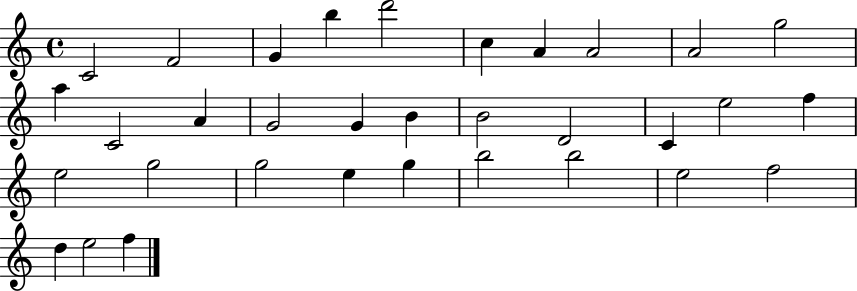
{
  \clef treble
  \time 4/4
  \defaultTimeSignature
  \key c \major
  c'2 f'2 | g'4 b''4 d'''2 | c''4 a'4 a'2 | a'2 g''2 | \break a''4 c'2 a'4 | g'2 g'4 b'4 | b'2 d'2 | c'4 e''2 f''4 | \break e''2 g''2 | g''2 e''4 g''4 | b''2 b''2 | e''2 f''2 | \break d''4 e''2 f''4 | \bar "|."
}